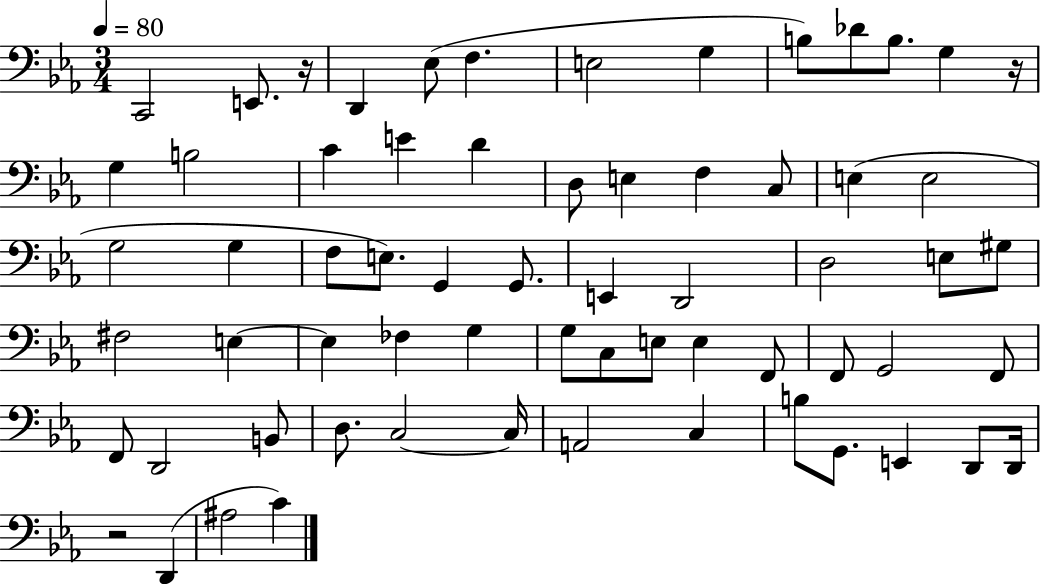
C2/h E2/e. R/s D2/q Eb3/e F3/q. E3/h G3/q B3/e Db4/e B3/e. G3/q R/s G3/q B3/h C4/q E4/q D4/q D3/e E3/q F3/q C3/e E3/q E3/h G3/h G3/q F3/e E3/e. G2/q G2/e. E2/q D2/h D3/h E3/e G#3/e F#3/h E3/q E3/q Fb3/q G3/q G3/e C3/e E3/e E3/q F2/e F2/e G2/h F2/e F2/e D2/h B2/e D3/e. C3/h C3/s A2/h C3/q B3/e G2/e. E2/q D2/e D2/s R/h D2/q A#3/h C4/q